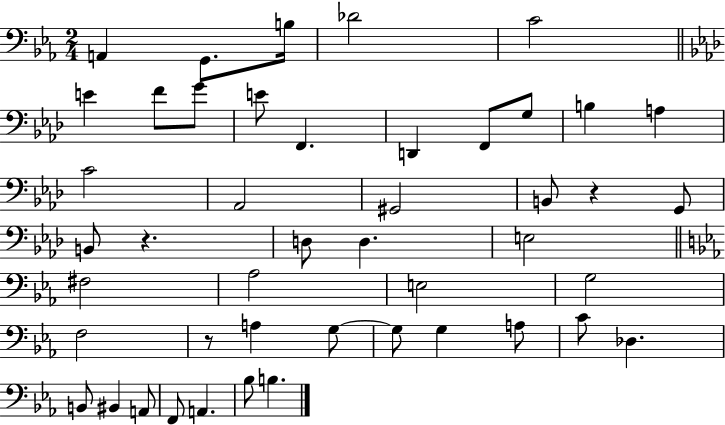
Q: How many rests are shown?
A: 3